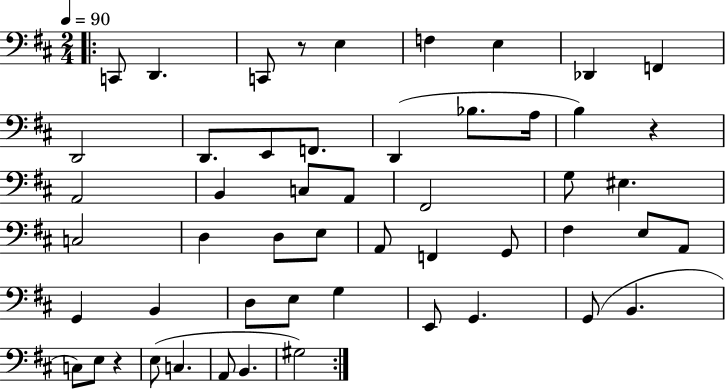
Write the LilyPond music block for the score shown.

{
  \clef bass
  \numericTimeSignature
  \time 2/4
  \key d \major
  \tempo 4 = 90
  \repeat volta 2 { \bar ".|:" c,8 d,4. | c,8 r8 e4 | f4 e4 | des,4 f,4 | \break d,2 | d,8. e,8 f,8. | d,4( bes8. a16 | b4) r4 | \break a,2 | b,4 c8 a,8 | fis,2 | g8 eis4. | \break c2 | d4 d8 e8 | a,8 f,4 g,8 | fis4 e8 a,8 | \break g,4 b,4 | d8 e8 g4 | e,8 g,4. | g,8( b,4. | \break c8) e8 r4 | e8( c4. | a,8 b,4. | gis2) | \break }
}